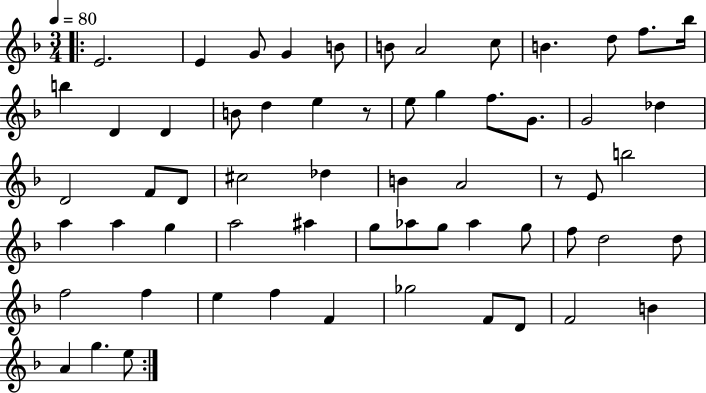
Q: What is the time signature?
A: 3/4